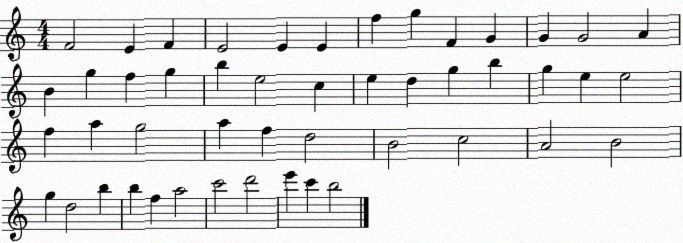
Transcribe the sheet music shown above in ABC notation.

X:1
T:
M:4/4
L:1/8
K:C
F4 E2 F2 | E4 E2 E2 | f2 g2 F2 G2 | G2 G4 A2 |
B2 g2 f2 g2 | b2 e4 c2 | e2 d2 g2 b2 | g2 e2 e4 |
f2 a2 g4 | a2 f2 d4 | B4 c4 | A4 B4 |
g2 d4 b2 | b2 f2 a4 | c'4 d'4 | e'2 c'2 b4 |]